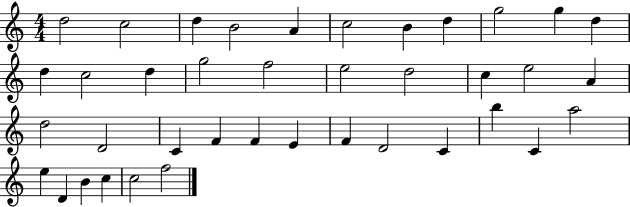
D5/h C5/h D5/q B4/h A4/q C5/h B4/q D5/q G5/h G5/q D5/q D5/q C5/h D5/q G5/h F5/h E5/h D5/h C5/q E5/h A4/q D5/h D4/h C4/q F4/q F4/q E4/q F4/q D4/h C4/q B5/q C4/q A5/h E5/q D4/q B4/q C5/q C5/h F5/h